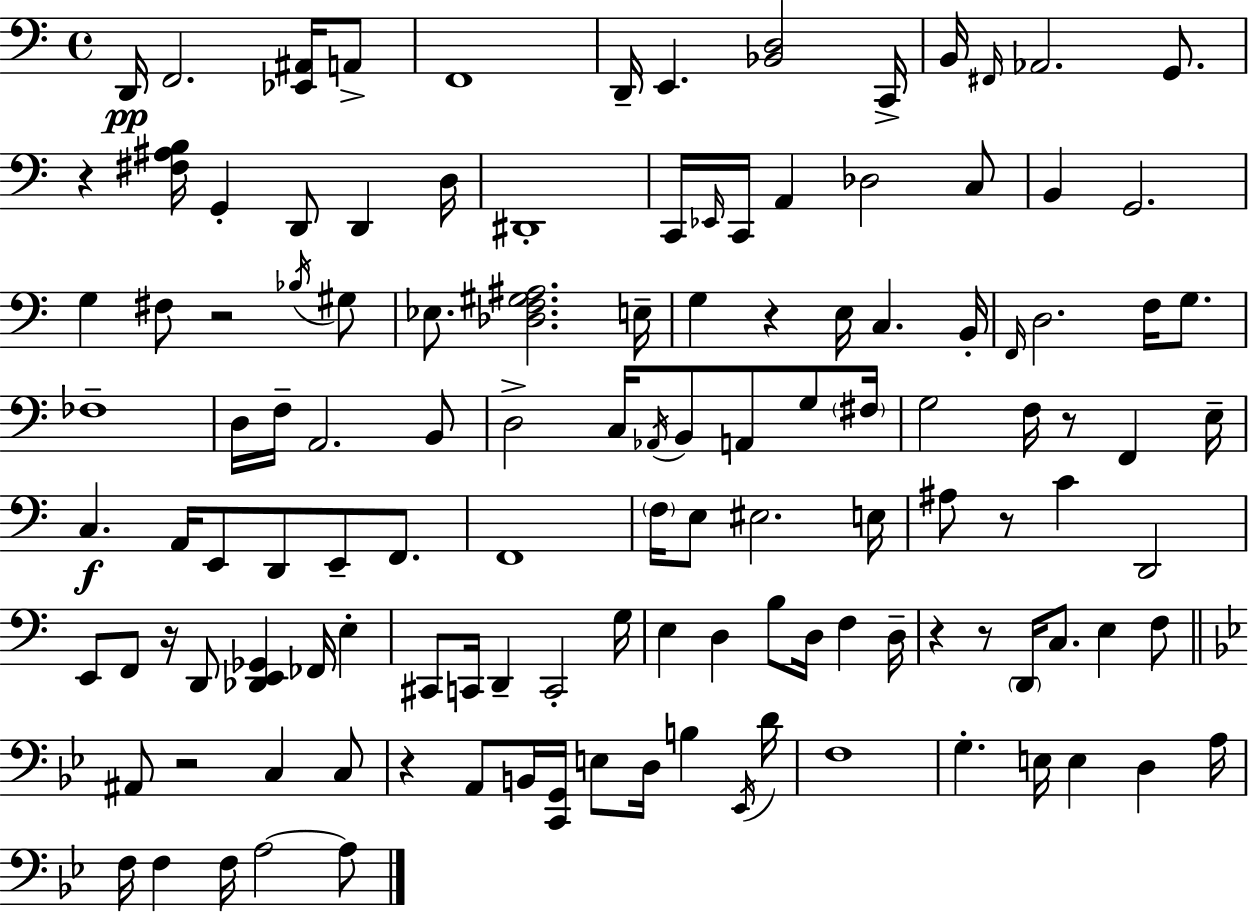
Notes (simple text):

D2/s F2/h. [Eb2,A#2]/s A2/e F2/w D2/s E2/q. [Bb2,D3]/h C2/s B2/s {F#2/s} Ab2/h. G2/e. R/q [F#3,A#3,B3]/s G2/q D2/e D2/q D3/s D#2/w C2/s {Eb2/s} C2/s A2/q Db3/h C3/e B2/q G2/h. G3/q F#3/e R/h {Bb3/s} G#3/e Eb3/e. [Db3,F3,G#3,A#3]/h. E3/s G3/q R/q E3/s C3/q. B2/s {F2/s} D3/h. F3/s G3/e. Fb3/w D3/s F3/s A2/h. B2/e D3/h C3/s {Ab2/s} B2/e A2/e G3/e F#3/s G3/h F3/s R/e F2/q E3/s C3/q. A2/s E2/e D2/e E2/e F2/e. F2/w F3/s E3/e E#3/h. E3/s A#3/e R/e C4/q D2/h E2/e F2/e R/s D2/e [Db2,E2,Gb2]/q Fb2/s E3/q C#2/e C2/s D2/q C2/h G3/s E3/q D3/q B3/e D3/s F3/q D3/s R/q R/e D2/s C3/e. E3/q F3/e A#2/e R/h C3/q C3/e R/q A2/e B2/s [C2,G2]/s E3/e D3/s B3/q {Eb2/s} D4/s F3/w G3/q. E3/s E3/q D3/q A3/s F3/s F3/q F3/s A3/h A3/e